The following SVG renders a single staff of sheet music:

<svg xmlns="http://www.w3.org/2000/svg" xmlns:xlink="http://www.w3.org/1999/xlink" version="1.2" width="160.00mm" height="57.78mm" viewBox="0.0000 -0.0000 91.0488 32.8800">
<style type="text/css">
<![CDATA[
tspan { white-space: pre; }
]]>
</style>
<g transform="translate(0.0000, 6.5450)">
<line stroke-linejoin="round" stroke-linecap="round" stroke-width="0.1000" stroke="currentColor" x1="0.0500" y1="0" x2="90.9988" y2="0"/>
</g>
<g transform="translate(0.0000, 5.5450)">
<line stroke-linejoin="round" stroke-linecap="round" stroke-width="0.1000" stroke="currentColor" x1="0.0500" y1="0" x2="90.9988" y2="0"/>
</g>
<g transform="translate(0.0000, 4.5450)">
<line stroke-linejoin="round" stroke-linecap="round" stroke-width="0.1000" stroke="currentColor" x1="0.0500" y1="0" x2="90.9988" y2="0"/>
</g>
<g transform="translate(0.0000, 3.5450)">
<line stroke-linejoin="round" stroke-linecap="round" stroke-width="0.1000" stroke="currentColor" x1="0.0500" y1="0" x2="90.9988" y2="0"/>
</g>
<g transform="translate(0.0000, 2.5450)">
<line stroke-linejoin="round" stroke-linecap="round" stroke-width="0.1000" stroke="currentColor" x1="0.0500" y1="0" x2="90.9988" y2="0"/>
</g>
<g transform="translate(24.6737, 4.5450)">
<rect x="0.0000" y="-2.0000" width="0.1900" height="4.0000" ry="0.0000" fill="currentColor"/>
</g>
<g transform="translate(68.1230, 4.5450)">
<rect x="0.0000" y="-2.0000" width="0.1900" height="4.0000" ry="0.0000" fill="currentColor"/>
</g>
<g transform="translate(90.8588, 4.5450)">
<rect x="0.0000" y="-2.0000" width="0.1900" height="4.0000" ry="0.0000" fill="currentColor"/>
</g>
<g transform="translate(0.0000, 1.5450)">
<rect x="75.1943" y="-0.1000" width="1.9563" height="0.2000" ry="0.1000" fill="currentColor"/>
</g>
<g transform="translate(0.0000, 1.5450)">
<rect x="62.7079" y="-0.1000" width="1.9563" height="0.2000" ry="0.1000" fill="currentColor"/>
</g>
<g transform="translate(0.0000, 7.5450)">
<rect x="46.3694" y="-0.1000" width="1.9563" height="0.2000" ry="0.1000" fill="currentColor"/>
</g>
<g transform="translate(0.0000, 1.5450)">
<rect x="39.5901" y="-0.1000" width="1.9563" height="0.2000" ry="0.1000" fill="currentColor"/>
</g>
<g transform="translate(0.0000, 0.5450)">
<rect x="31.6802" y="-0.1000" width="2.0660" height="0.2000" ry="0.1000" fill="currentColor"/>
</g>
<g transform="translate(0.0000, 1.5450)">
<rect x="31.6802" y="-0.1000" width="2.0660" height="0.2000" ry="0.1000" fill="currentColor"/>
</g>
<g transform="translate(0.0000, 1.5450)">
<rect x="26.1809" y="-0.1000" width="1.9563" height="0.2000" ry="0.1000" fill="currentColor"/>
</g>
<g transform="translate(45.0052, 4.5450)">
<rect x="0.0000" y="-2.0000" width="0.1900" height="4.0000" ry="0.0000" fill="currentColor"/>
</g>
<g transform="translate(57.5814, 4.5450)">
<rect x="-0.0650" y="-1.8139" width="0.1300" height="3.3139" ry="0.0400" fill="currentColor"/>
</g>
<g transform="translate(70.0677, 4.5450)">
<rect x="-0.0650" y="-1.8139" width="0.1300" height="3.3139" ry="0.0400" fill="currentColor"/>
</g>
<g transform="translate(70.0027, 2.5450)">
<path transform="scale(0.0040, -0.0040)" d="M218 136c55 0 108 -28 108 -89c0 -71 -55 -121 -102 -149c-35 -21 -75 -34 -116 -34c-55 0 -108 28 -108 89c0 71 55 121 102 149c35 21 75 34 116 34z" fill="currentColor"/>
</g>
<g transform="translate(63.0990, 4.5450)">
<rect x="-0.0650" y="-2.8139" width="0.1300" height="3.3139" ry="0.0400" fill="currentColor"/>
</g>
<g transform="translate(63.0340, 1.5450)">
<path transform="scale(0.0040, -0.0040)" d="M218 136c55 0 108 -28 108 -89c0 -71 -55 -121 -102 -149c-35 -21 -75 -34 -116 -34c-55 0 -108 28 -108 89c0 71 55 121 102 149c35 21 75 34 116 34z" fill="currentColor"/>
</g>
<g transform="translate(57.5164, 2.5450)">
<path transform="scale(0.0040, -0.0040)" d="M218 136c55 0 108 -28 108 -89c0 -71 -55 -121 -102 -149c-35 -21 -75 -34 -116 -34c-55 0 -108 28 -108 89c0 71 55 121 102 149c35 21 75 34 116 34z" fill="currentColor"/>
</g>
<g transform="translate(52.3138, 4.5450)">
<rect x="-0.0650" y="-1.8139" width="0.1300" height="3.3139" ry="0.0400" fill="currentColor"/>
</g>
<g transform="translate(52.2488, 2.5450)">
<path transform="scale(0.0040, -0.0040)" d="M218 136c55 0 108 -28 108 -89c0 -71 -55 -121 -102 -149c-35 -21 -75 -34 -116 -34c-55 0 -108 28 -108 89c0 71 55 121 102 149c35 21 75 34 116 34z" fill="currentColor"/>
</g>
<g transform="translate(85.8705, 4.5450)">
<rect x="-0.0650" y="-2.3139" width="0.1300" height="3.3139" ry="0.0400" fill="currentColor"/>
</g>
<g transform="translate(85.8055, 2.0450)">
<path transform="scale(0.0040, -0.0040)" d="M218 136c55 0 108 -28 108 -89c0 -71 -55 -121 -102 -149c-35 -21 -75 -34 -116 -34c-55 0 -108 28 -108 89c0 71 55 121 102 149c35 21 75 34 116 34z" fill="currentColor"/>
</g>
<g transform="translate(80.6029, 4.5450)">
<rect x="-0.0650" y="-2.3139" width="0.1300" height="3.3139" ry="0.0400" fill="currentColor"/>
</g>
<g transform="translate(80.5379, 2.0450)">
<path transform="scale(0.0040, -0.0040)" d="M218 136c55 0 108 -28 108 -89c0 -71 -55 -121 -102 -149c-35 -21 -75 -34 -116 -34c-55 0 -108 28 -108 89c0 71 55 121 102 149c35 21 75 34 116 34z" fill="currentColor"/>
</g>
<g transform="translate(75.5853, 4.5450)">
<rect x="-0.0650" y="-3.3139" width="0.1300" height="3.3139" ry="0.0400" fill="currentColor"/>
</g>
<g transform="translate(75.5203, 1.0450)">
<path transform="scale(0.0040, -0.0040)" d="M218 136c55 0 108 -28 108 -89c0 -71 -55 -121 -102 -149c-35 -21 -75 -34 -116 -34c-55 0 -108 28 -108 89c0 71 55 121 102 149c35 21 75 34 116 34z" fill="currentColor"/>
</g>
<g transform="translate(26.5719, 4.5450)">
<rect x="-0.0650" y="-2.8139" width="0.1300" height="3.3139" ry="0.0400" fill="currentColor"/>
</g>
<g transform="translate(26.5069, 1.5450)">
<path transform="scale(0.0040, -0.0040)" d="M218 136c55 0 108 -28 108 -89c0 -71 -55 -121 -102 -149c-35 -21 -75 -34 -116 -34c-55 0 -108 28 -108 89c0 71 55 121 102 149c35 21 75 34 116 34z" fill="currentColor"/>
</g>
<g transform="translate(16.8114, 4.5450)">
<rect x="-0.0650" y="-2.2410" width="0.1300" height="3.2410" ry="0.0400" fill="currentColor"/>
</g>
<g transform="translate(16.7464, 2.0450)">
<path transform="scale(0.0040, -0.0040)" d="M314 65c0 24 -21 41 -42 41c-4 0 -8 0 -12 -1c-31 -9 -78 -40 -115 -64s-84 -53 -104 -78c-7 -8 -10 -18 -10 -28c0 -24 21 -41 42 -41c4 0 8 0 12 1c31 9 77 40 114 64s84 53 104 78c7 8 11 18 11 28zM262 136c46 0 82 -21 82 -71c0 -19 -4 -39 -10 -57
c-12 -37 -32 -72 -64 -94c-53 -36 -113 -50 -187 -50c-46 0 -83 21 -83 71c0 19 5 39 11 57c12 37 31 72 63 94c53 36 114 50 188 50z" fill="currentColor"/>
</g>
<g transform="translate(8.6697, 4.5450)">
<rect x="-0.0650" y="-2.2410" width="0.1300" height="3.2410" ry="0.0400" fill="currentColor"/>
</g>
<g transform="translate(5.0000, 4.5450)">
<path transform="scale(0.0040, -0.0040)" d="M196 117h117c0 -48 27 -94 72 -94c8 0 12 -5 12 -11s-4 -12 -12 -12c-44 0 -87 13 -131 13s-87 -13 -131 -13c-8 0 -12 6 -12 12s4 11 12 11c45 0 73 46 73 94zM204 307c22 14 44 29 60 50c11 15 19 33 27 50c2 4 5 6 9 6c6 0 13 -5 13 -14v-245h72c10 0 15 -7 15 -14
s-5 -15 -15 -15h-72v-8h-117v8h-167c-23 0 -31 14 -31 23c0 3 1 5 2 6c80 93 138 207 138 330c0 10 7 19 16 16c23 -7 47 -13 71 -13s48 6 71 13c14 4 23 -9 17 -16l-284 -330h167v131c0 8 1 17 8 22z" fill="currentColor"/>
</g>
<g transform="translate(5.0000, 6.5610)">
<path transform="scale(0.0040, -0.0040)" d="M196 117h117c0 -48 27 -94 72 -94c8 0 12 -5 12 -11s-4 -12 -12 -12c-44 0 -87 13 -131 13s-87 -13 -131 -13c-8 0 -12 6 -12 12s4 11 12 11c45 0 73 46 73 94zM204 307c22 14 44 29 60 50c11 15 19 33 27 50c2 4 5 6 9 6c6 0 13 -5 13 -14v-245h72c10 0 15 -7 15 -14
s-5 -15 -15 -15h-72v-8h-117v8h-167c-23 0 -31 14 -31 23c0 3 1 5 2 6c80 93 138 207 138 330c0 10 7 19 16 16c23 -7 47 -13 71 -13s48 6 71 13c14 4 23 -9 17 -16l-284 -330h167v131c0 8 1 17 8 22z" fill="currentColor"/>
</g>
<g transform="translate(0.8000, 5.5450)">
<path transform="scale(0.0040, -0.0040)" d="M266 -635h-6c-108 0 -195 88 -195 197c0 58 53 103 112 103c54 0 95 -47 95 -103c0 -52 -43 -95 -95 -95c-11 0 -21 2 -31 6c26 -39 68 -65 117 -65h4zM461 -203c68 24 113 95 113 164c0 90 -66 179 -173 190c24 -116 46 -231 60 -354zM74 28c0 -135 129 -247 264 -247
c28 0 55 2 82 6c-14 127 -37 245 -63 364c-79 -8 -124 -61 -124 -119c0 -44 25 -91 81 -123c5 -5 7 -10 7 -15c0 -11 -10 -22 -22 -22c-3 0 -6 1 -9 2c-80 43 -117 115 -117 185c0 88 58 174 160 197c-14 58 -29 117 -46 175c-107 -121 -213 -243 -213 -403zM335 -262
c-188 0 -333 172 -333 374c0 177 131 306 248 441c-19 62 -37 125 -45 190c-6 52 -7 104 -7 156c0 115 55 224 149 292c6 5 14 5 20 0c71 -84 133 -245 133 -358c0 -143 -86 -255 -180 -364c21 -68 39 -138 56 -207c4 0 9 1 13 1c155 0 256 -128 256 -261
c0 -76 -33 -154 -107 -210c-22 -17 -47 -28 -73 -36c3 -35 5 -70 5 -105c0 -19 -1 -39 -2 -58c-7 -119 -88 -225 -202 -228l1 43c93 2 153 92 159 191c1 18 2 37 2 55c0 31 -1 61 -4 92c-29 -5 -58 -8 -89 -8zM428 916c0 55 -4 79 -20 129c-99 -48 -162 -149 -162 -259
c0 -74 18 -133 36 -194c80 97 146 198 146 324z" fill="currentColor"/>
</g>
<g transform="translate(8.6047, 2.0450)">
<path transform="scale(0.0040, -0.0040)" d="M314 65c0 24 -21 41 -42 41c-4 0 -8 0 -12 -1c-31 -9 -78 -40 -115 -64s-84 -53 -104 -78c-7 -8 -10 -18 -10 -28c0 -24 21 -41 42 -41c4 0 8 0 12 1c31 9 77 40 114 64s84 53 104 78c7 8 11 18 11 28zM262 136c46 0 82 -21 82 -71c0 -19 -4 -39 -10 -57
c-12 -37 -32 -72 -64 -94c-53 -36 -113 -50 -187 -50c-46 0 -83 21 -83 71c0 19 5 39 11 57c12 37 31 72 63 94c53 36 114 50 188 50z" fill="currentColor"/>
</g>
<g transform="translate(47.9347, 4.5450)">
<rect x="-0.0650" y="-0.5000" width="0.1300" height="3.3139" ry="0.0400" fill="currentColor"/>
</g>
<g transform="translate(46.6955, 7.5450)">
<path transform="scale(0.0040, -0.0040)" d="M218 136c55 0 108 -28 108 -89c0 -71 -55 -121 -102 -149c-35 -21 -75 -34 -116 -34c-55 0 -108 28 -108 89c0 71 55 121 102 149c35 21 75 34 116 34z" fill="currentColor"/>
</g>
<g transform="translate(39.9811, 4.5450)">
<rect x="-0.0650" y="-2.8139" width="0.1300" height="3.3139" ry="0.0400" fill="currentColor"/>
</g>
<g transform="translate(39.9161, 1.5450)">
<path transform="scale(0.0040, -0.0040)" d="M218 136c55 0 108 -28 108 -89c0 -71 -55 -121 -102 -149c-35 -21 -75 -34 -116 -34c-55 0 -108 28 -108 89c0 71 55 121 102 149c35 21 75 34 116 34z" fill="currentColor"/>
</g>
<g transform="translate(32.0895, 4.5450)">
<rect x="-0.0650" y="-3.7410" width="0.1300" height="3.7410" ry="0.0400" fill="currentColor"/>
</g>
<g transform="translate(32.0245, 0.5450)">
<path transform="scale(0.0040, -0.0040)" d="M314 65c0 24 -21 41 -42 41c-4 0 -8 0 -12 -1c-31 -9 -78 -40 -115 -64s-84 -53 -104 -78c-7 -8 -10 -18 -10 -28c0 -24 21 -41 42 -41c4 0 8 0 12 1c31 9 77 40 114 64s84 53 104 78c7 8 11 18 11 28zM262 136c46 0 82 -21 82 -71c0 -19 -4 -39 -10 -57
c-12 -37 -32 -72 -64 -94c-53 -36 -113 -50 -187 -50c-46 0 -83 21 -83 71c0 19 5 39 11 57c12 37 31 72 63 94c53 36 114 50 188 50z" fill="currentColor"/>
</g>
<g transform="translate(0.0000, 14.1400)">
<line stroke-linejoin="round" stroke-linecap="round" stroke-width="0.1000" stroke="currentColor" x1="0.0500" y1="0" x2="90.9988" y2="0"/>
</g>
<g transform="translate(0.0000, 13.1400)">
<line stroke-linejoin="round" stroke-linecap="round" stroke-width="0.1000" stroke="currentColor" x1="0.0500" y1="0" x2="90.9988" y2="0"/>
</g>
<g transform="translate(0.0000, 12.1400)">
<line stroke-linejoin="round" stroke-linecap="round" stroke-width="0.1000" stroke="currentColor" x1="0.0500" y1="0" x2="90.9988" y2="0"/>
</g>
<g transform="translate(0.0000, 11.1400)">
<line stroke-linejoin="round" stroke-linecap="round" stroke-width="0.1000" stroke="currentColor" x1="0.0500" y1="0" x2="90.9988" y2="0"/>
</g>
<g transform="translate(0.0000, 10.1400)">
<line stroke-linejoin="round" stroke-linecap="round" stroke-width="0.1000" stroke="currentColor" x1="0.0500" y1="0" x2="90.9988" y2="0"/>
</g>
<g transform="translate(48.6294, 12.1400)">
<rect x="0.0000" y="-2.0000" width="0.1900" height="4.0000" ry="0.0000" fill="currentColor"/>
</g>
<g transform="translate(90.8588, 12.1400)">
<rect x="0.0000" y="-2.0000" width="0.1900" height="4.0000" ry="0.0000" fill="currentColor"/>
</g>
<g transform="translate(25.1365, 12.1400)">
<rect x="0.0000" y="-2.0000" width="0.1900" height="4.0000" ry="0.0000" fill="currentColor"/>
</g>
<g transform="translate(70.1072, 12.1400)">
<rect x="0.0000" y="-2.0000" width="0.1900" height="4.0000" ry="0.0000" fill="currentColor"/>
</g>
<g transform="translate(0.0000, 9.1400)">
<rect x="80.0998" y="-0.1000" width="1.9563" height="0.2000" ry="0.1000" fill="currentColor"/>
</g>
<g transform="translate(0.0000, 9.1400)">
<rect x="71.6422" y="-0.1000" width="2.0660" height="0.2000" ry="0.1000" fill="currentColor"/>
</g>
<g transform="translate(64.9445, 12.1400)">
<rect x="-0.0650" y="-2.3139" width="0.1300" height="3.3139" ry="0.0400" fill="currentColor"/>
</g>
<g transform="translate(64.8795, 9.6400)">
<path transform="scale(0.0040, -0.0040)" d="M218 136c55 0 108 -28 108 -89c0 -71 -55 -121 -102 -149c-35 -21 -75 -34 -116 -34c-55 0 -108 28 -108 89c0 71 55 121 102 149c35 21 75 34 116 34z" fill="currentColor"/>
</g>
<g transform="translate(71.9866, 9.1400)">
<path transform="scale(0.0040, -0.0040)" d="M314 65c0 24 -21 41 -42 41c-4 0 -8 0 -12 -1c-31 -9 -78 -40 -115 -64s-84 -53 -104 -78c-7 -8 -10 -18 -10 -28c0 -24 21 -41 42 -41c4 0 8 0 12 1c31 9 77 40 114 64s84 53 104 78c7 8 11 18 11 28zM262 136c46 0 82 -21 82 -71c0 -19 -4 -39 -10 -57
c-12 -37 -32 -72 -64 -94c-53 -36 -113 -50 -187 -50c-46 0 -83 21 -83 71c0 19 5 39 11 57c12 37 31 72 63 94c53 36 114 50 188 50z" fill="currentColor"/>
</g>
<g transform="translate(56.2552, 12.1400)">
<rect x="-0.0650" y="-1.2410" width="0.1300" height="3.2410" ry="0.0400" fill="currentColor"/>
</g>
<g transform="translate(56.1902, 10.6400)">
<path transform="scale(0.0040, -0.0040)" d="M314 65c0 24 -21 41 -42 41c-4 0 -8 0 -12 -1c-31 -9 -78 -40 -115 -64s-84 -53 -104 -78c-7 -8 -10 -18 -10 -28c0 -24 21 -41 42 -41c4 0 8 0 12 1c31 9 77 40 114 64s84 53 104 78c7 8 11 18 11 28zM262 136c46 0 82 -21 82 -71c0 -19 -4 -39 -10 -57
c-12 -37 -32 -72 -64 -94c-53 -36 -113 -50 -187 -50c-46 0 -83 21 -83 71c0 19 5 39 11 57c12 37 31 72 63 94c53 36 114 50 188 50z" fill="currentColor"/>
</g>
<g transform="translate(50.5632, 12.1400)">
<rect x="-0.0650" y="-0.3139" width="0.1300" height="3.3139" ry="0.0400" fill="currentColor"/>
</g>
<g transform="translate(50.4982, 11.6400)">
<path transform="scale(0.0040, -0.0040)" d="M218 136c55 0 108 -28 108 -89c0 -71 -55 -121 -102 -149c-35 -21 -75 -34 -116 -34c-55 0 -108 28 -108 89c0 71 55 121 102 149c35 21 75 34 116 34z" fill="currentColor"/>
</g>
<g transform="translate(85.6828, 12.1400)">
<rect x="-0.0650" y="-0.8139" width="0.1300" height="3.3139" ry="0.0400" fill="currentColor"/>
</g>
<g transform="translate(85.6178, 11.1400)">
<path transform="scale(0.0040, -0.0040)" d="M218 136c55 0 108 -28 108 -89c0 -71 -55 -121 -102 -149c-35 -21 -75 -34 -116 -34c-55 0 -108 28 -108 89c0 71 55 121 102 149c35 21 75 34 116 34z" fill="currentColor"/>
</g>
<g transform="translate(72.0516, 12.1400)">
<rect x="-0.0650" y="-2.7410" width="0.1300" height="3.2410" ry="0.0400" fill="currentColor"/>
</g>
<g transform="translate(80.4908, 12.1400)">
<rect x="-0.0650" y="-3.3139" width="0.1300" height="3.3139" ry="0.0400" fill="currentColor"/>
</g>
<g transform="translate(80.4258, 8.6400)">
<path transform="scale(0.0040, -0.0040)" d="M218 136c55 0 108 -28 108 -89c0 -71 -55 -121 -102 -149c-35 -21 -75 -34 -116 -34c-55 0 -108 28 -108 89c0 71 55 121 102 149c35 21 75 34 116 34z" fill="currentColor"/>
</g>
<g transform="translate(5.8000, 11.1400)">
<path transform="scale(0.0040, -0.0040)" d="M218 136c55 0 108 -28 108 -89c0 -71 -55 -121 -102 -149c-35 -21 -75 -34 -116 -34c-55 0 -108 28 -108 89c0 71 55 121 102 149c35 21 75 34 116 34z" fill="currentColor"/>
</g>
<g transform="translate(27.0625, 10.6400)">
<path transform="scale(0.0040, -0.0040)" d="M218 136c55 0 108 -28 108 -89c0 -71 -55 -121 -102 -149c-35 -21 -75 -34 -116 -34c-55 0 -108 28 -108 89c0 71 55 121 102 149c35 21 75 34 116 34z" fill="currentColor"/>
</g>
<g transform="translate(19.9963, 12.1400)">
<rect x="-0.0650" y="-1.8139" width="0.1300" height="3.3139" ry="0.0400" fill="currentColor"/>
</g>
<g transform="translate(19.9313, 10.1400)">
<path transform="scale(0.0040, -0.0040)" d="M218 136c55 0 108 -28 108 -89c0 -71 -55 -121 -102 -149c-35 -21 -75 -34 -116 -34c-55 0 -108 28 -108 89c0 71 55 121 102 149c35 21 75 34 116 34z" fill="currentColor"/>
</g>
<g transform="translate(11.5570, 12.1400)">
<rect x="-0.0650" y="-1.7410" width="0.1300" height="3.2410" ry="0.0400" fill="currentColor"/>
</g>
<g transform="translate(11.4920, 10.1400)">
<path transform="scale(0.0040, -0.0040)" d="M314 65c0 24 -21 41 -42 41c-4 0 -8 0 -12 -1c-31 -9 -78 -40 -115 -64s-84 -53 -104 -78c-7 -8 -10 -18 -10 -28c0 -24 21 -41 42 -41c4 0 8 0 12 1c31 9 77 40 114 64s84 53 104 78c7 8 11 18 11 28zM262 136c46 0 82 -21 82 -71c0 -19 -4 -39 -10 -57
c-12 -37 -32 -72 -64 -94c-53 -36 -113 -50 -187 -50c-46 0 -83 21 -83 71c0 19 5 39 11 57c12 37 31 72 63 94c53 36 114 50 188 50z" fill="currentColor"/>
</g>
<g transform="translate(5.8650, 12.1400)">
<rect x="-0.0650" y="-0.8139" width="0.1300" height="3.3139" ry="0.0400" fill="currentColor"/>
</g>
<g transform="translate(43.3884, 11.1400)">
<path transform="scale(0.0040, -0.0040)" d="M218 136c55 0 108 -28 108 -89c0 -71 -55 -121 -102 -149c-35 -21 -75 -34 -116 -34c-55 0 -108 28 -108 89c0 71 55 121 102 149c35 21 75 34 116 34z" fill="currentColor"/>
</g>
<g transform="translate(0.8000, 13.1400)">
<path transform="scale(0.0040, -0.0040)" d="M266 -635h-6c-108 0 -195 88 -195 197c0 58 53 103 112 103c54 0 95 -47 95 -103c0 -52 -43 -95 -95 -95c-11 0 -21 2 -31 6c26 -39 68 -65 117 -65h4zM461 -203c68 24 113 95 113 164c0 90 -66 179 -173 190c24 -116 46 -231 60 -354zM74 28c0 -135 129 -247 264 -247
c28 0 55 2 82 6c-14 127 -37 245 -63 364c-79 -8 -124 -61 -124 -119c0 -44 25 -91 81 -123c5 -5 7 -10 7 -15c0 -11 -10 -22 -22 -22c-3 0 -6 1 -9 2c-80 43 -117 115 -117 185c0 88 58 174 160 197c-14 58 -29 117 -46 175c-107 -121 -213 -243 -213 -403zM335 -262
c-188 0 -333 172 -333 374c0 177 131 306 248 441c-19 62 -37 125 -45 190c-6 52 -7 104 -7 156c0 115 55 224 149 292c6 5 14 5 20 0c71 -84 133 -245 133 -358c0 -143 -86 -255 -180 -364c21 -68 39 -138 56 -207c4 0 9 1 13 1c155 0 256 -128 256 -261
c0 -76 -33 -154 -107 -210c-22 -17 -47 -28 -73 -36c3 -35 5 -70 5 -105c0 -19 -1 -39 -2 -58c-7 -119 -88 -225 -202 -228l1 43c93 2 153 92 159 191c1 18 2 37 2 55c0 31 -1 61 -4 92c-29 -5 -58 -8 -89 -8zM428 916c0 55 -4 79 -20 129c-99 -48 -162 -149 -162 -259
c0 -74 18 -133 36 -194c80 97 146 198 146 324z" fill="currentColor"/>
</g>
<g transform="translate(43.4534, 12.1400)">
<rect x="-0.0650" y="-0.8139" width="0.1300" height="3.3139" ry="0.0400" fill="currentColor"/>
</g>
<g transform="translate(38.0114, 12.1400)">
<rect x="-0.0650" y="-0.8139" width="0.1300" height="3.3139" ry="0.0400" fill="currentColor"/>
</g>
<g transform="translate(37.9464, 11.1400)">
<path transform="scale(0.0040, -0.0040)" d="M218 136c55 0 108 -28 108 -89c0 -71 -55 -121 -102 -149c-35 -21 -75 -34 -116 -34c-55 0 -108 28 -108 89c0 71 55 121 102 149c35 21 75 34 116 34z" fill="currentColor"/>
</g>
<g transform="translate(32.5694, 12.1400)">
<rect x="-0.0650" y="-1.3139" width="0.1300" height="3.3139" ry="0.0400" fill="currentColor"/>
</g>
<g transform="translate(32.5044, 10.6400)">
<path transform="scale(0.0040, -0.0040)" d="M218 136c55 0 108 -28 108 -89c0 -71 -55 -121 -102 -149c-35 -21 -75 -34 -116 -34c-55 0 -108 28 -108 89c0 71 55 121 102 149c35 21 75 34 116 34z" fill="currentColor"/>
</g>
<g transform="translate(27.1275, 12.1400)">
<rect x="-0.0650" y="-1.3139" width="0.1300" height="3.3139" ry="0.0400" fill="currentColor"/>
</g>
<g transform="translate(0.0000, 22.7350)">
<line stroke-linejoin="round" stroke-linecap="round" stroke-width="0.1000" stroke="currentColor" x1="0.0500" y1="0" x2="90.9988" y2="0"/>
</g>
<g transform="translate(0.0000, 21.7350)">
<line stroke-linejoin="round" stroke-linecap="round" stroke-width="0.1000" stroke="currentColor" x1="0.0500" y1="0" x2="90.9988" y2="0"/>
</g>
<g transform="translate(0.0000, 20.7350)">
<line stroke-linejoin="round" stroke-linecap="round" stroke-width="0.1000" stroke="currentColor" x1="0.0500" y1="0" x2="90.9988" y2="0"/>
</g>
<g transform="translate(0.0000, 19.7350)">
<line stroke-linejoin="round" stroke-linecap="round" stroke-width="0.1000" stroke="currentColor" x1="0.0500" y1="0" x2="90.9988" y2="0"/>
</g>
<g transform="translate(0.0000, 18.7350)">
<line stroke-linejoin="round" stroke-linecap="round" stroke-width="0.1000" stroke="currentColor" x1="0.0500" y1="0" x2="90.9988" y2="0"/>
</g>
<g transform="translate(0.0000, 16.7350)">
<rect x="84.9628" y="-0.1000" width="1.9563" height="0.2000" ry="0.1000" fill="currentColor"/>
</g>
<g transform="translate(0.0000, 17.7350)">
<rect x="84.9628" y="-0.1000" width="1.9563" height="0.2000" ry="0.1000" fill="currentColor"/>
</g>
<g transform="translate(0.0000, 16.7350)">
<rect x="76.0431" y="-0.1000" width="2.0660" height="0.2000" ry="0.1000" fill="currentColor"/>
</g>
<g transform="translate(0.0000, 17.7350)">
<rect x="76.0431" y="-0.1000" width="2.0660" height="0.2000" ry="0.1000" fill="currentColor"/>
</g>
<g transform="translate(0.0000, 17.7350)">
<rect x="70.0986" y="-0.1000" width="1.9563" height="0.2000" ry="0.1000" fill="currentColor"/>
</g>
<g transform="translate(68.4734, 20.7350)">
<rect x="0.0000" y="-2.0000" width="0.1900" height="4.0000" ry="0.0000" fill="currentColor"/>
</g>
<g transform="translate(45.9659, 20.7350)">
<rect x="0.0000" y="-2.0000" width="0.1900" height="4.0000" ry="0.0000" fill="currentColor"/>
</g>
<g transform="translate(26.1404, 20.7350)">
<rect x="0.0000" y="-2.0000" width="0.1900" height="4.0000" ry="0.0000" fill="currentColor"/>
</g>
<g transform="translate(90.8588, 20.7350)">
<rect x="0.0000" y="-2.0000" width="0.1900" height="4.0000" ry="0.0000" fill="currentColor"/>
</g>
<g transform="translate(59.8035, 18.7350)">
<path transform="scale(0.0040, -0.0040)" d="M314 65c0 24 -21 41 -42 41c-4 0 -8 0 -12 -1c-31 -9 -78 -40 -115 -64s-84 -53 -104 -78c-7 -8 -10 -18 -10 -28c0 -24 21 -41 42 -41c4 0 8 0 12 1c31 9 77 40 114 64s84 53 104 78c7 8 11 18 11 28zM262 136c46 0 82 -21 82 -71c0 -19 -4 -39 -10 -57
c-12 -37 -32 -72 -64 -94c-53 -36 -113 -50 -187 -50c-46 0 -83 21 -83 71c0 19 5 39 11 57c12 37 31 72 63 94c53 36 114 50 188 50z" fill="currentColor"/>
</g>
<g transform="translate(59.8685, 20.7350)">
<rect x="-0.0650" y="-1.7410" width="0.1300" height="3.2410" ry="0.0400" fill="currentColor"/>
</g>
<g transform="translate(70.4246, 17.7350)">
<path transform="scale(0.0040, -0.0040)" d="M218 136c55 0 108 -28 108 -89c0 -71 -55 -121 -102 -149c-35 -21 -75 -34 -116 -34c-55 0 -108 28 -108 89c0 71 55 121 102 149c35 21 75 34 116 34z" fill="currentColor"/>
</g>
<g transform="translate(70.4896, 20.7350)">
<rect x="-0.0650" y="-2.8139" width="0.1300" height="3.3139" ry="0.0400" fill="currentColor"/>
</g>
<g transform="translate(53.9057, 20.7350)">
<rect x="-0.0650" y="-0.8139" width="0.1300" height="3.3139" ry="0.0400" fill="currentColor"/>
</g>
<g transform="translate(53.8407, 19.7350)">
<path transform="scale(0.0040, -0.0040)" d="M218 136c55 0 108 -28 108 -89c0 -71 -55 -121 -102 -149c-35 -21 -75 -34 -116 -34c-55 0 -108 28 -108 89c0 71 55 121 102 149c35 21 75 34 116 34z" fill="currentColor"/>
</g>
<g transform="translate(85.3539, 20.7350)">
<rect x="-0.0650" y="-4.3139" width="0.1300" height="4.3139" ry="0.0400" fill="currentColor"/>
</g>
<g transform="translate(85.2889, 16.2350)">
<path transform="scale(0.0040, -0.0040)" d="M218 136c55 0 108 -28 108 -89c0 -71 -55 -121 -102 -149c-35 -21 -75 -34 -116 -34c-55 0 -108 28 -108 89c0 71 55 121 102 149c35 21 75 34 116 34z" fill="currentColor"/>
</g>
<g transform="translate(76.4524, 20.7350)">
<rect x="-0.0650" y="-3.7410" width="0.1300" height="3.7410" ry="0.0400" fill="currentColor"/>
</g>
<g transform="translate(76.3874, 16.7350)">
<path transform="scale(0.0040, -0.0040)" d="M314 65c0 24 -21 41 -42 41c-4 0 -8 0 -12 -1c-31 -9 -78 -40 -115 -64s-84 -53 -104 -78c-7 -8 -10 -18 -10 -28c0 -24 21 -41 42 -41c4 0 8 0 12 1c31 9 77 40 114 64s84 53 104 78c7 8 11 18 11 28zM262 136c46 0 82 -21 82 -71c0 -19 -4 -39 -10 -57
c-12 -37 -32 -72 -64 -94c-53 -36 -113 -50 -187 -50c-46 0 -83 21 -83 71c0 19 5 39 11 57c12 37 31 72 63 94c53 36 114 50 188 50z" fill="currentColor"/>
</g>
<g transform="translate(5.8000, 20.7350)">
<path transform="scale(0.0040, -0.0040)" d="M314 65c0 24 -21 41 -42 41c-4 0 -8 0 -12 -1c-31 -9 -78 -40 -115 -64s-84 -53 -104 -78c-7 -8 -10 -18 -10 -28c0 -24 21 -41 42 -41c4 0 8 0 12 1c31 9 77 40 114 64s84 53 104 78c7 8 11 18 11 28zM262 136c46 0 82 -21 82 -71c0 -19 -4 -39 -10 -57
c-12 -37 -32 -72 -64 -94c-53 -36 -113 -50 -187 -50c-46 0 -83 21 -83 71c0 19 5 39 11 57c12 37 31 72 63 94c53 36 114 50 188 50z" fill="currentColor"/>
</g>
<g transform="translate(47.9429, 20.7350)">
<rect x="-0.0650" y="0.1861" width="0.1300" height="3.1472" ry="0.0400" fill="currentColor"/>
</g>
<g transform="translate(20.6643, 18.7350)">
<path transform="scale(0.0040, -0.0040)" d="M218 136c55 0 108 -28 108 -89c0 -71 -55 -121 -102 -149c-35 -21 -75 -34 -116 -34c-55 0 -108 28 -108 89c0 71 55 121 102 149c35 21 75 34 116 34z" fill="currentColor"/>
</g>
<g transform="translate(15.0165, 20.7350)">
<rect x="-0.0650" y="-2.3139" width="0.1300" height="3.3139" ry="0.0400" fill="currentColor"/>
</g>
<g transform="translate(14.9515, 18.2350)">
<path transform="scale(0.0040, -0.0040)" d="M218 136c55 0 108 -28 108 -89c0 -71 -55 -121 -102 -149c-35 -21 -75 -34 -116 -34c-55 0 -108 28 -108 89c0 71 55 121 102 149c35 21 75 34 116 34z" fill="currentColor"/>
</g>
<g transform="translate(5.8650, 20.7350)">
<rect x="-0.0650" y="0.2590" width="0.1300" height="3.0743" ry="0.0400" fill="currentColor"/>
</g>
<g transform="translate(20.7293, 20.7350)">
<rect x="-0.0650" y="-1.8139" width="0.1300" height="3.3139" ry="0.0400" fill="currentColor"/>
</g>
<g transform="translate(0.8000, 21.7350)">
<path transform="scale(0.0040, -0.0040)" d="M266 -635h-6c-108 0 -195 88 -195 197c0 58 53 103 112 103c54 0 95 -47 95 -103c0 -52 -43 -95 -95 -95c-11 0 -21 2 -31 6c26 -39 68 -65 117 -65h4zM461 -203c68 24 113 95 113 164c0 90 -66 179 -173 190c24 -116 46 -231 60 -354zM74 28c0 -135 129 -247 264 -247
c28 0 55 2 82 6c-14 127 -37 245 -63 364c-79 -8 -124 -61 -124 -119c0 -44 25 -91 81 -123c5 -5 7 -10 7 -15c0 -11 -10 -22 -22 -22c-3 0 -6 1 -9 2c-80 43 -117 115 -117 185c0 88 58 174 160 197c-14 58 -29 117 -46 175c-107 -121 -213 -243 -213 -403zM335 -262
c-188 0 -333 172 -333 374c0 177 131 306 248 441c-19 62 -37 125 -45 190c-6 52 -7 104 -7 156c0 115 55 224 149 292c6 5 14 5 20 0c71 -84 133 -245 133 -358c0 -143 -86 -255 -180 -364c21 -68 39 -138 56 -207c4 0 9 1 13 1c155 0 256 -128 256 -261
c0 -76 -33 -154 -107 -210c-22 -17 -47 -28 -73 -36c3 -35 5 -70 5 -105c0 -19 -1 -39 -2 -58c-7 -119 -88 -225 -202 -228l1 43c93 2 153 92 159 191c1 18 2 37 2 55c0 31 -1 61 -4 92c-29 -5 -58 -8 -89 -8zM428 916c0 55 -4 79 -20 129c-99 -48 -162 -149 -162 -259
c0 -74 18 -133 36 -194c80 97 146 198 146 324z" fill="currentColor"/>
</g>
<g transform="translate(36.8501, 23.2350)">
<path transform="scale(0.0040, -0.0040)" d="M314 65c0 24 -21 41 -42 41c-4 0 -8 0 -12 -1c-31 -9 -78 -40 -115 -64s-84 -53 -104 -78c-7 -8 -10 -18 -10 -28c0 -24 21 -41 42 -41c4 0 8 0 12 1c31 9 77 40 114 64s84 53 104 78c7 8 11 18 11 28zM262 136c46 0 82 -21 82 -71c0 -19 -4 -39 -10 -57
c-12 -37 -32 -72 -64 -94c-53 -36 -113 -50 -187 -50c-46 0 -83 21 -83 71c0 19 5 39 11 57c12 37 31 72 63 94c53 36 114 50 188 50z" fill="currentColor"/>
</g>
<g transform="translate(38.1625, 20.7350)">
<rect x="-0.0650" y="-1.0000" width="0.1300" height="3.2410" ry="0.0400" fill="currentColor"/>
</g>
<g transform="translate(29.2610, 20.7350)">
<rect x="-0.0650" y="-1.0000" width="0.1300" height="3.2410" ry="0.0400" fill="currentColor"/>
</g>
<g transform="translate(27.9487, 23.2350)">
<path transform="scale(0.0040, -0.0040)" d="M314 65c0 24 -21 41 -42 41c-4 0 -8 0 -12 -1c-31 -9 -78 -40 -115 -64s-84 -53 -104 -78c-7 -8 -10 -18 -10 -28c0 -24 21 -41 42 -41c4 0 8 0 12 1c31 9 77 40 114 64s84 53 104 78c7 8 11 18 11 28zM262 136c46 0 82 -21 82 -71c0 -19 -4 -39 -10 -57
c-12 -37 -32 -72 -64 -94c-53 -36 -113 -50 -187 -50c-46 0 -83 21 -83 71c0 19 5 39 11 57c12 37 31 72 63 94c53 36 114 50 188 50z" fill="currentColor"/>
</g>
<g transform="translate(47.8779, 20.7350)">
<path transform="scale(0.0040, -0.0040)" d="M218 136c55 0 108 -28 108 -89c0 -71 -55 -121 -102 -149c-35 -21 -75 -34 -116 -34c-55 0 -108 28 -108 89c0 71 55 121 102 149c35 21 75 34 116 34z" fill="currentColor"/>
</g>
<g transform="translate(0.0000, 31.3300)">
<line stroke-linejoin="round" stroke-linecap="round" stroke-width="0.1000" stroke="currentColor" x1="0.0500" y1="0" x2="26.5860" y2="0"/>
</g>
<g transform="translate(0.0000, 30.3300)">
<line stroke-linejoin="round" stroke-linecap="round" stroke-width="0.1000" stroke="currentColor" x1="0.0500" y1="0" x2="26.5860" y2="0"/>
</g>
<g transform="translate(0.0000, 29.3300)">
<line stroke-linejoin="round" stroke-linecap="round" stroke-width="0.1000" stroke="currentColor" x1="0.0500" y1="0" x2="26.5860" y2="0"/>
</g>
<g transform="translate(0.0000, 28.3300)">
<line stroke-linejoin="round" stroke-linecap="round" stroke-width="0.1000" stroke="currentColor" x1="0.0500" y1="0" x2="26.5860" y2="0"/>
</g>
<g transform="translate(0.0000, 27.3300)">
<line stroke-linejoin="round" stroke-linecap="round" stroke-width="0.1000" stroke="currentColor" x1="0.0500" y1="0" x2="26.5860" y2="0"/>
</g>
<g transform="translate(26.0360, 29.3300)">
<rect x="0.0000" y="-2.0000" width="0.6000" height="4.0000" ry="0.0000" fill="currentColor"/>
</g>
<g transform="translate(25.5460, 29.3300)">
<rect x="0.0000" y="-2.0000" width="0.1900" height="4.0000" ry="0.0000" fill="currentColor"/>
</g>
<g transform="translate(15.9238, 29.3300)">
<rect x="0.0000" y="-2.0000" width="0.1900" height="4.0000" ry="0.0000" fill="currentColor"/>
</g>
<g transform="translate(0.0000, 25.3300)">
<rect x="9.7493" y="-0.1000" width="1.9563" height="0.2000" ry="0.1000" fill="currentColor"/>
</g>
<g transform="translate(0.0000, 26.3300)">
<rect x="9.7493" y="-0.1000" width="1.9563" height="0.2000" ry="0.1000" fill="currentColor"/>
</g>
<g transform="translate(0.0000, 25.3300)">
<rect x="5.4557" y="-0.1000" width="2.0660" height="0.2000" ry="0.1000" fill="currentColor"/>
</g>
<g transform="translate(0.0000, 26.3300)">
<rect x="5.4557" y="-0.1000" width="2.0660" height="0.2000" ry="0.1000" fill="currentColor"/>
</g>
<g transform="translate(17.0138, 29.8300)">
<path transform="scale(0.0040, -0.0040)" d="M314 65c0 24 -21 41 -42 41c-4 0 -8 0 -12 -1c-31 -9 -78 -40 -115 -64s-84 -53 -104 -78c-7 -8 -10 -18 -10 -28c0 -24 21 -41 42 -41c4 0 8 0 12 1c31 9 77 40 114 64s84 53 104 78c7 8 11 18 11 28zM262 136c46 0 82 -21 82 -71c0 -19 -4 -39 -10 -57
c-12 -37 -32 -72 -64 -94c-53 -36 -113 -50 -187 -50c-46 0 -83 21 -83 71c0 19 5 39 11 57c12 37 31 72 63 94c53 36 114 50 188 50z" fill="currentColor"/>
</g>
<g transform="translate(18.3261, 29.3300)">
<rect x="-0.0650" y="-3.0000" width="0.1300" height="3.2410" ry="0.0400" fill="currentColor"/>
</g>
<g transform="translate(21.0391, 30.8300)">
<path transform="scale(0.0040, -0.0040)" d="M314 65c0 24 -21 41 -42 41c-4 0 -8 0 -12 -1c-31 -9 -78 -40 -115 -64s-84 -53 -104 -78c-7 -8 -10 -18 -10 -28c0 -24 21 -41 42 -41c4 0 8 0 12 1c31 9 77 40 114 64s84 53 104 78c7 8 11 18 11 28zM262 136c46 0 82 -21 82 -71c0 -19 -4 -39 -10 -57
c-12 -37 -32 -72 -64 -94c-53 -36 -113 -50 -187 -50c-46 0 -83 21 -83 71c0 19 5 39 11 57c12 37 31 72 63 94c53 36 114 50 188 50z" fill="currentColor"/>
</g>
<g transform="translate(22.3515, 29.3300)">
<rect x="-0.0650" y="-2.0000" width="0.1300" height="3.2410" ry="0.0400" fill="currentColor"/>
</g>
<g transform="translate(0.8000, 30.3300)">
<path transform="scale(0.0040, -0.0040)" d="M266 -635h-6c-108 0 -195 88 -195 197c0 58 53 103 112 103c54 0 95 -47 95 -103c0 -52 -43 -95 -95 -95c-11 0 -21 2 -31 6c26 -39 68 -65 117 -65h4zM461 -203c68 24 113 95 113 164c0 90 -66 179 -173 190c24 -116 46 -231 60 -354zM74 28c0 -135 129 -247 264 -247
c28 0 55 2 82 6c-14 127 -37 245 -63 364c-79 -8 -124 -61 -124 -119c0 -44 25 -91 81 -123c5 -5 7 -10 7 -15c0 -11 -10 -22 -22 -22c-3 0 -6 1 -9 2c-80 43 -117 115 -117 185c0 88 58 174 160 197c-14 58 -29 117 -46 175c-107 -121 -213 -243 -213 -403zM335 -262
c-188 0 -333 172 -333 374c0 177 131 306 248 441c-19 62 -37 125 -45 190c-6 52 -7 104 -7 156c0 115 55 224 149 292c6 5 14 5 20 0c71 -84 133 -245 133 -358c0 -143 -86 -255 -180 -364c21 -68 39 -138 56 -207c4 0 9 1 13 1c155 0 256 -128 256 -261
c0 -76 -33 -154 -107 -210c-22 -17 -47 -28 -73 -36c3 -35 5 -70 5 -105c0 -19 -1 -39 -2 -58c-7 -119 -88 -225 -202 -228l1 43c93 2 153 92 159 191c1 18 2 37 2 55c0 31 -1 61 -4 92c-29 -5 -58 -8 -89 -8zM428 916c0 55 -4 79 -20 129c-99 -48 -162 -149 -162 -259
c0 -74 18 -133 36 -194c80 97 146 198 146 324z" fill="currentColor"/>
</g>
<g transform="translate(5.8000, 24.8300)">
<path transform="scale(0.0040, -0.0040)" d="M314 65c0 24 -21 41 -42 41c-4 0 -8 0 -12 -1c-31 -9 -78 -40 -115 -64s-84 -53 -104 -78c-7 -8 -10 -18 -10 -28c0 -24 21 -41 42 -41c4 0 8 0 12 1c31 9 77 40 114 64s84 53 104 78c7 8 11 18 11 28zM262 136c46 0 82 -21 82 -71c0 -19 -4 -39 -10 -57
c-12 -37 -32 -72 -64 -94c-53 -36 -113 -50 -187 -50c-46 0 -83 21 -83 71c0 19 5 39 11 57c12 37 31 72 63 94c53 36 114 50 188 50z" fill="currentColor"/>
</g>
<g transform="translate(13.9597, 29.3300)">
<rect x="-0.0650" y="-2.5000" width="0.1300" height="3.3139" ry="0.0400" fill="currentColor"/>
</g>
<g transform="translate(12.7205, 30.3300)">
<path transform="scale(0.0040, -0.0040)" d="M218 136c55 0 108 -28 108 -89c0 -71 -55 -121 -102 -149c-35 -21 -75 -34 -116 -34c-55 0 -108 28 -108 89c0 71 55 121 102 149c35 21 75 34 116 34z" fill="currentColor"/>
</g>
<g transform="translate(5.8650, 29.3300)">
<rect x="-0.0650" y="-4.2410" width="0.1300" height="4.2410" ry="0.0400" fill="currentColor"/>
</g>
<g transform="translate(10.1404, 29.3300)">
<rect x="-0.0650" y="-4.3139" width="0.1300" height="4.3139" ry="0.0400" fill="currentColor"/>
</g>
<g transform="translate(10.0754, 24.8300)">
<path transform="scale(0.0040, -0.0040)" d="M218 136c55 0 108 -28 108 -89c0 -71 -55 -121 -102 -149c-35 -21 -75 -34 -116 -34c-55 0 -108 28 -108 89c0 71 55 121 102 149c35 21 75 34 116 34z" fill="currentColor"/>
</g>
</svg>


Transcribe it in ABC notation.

X:1
T:
M:4/4
L:1/8
K:C
g4 g4 | a2 c'4 a2 | C2 f2 f2 a2 | f2 b2 g2 g2 |
d2 f4 f2 | e2 e2 d2 d2 | c2 e4 g2 | a4 b2 d2 |
B4 g2 f2 | D4 D4 | B2 d2 f4 | a2 c'4 d'2 |
d'4 d'2 G2 | A4 F4 |]